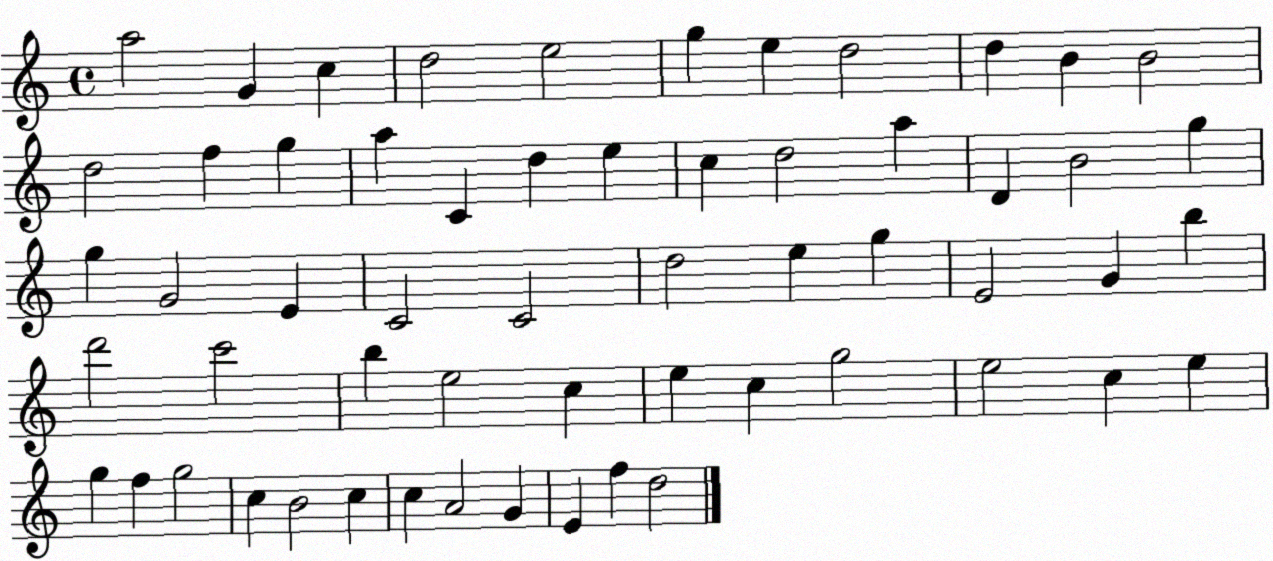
X:1
T:
M:C
L:1/8
K:C
a4 G2 c2 | d4 e4 | g2 e2 d4 | d2 B2 B4 |
d4 f2 g2 | a2 C2 d2 e2 | c2 d4 a2 | D2 B4 g2 |
g2 G4 E2 | C4 C4 | d4 e2 g2 | E4 G2 b2 |
d'4 c'4 | b2 e4 c2 | e2 c2 g4 | e4 c2 e2 |
g2 f2 g4 | c2 B4 c2 | c2 A4 G2 | E2 f2 d4 |]